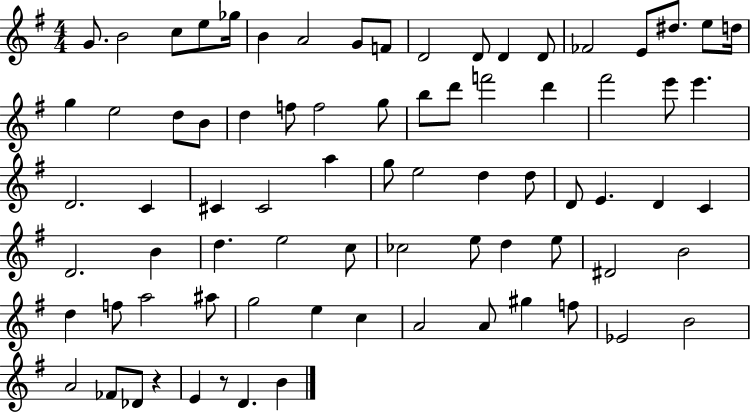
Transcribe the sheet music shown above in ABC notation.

X:1
T:
M:4/4
L:1/8
K:G
G3/2 B4 c e _g/2 | B2 A4 G =F | D4 D D2 D | _F4 E ^d3/2 e =d/2 |
g2 e4 d B | d2 =f =f4 g | b d' =f'4 d'2 | f'4 e' e'3 |
D6 C2 | ^C2 ^C4 a2 | g e4 d2 d | D E3 D2 C2 |
D6 B2 | d3 e4 c | _c4 e d2 e | ^D4 B4 |
d2 =f a4 ^a | g4 e2 c2 | A4 A ^g2 =f | _E4 B4 |
A4 _F _D z2 | E2 z D3 B2 |]